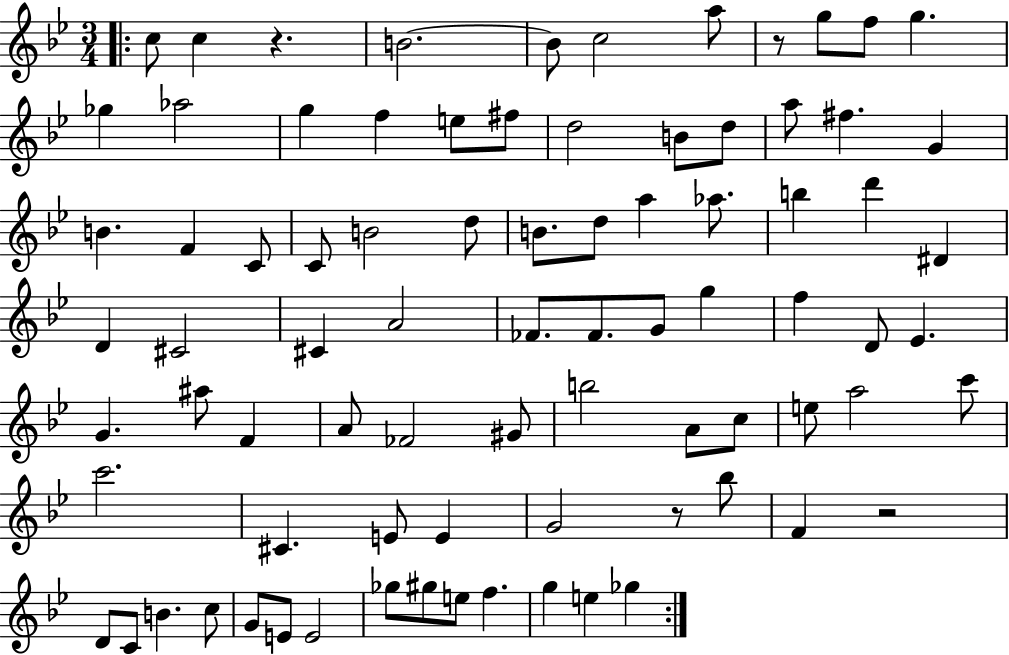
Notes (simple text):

C5/e C5/q R/q. B4/h. B4/e C5/h A5/e R/e G5/e F5/e G5/q. Gb5/q Ab5/h G5/q F5/q E5/e F#5/e D5/h B4/e D5/e A5/e F#5/q. G4/q B4/q. F4/q C4/e C4/e B4/h D5/e B4/e. D5/e A5/q Ab5/e. B5/q D6/q D#4/q D4/q C#4/h C#4/q A4/h Fb4/e. Fb4/e. G4/e G5/q F5/q D4/e Eb4/q. G4/q. A#5/e F4/q A4/e Fb4/h G#4/e B5/h A4/e C5/e E5/e A5/h C6/e C6/h. C#4/q. E4/e E4/q G4/h R/e Bb5/e F4/q R/h D4/e C4/e B4/q. C5/e G4/e E4/e E4/h Gb5/e G#5/e E5/e F5/q. G5/q E5/q Gb5/q